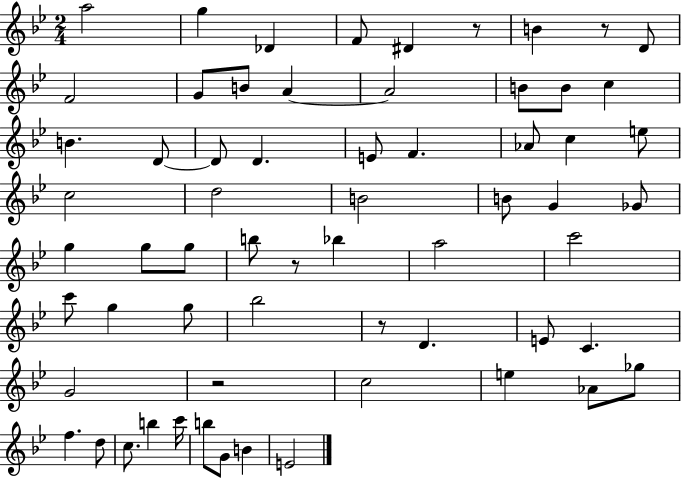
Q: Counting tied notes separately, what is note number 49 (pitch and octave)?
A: Gb5